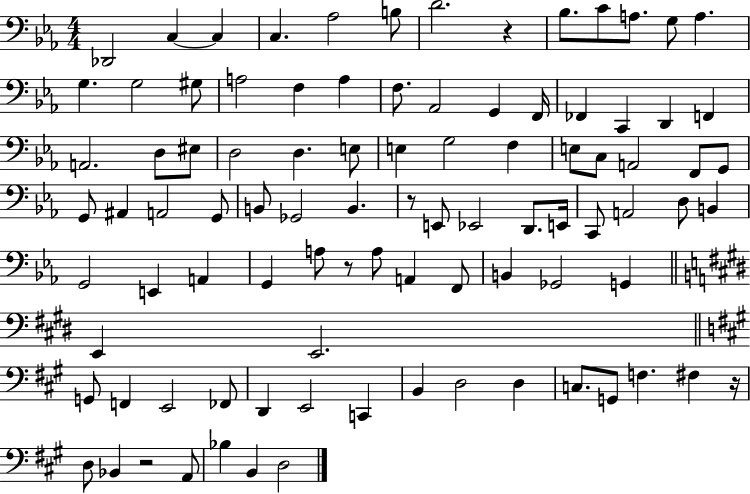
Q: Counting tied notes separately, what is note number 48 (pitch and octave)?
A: E2